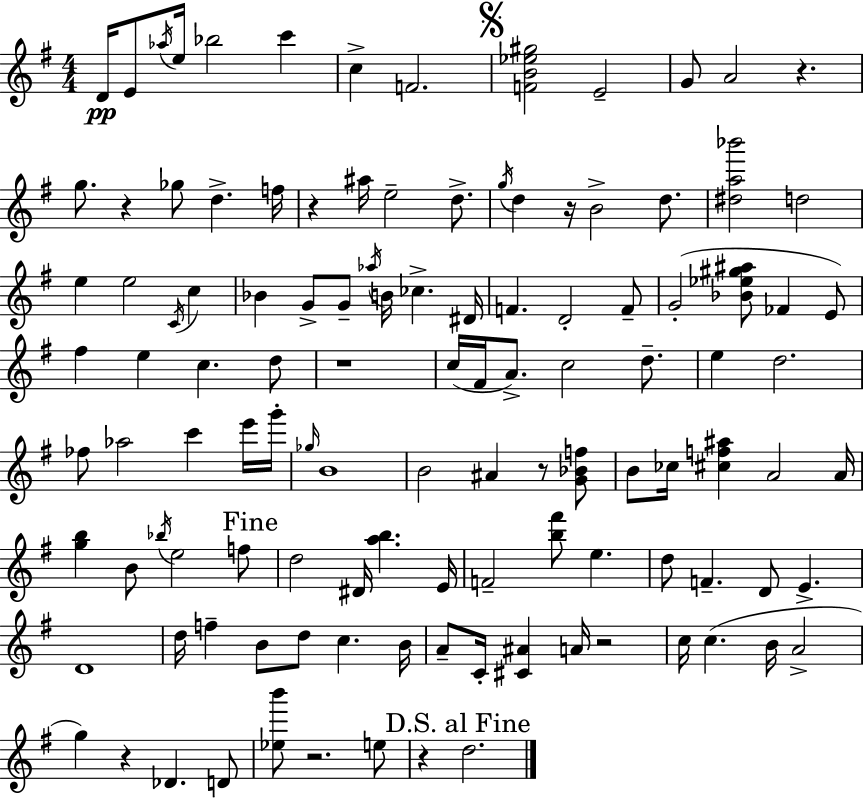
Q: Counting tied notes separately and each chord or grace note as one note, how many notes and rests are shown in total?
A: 116